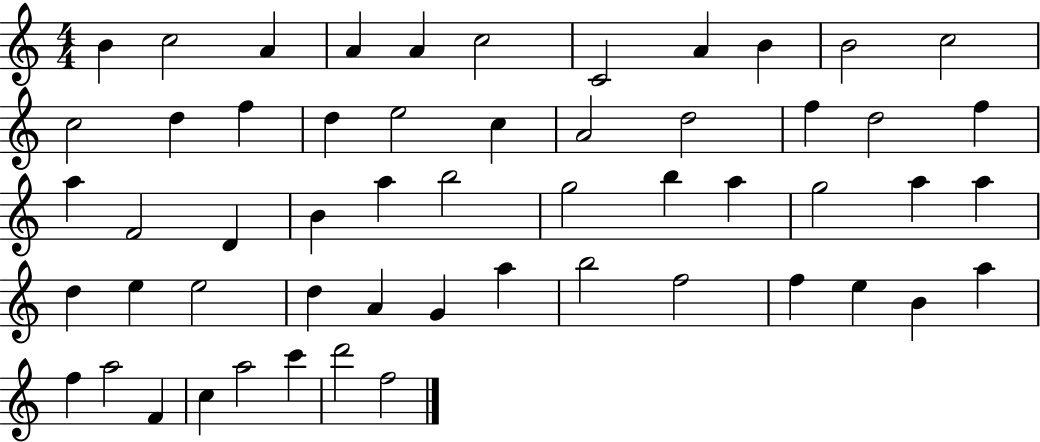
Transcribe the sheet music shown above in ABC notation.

X:1
T:
M:4/4
L:1/8
K:C
B2 c4 A2 | A2 A2 c4 | C4 A2 B2 | B4 c4 |
c4 d2 f2 | d2 e4 c2 | A4 d4 | f2 d4 f2 |
a2 F4 D2 | B2 a2 b4 | g4 b2 a2 | g4 a2 a2 |
d2 e2 e4 | d2 A2 G2 a2 | b4 f4 | f2 e2 B2 a2 |
f2 a4 F2 | c2 a4 c'2 | d'4 f4 |]